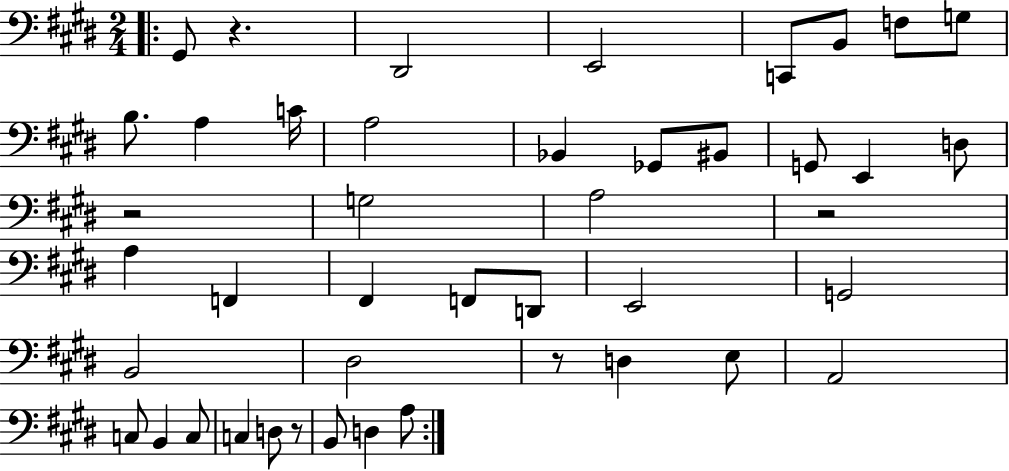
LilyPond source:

{
  \clef bass
  \numericTimeSignature
  \time 2/4
  \key e \major
  \repeat volta 2 { \bar ".|:" gis,8 r4. | dis,2 | e,2 | c,8 b,8 f8 g8 | \break b8. a4 c'16 | a2 | bes,4 ges,8 bis,8 | g,8 e,4 d8 | \break r2 | g2 | a2 | r2 | \break a4 f,4 | fis,4 f,8 d,8 | e,2 | g,2 | \break b,2 | dis2 | r8 d4 e8 | a,2 | \break c8 b,4 c8 | c4 d8 r8 | b,8 d4 a8 | }
}